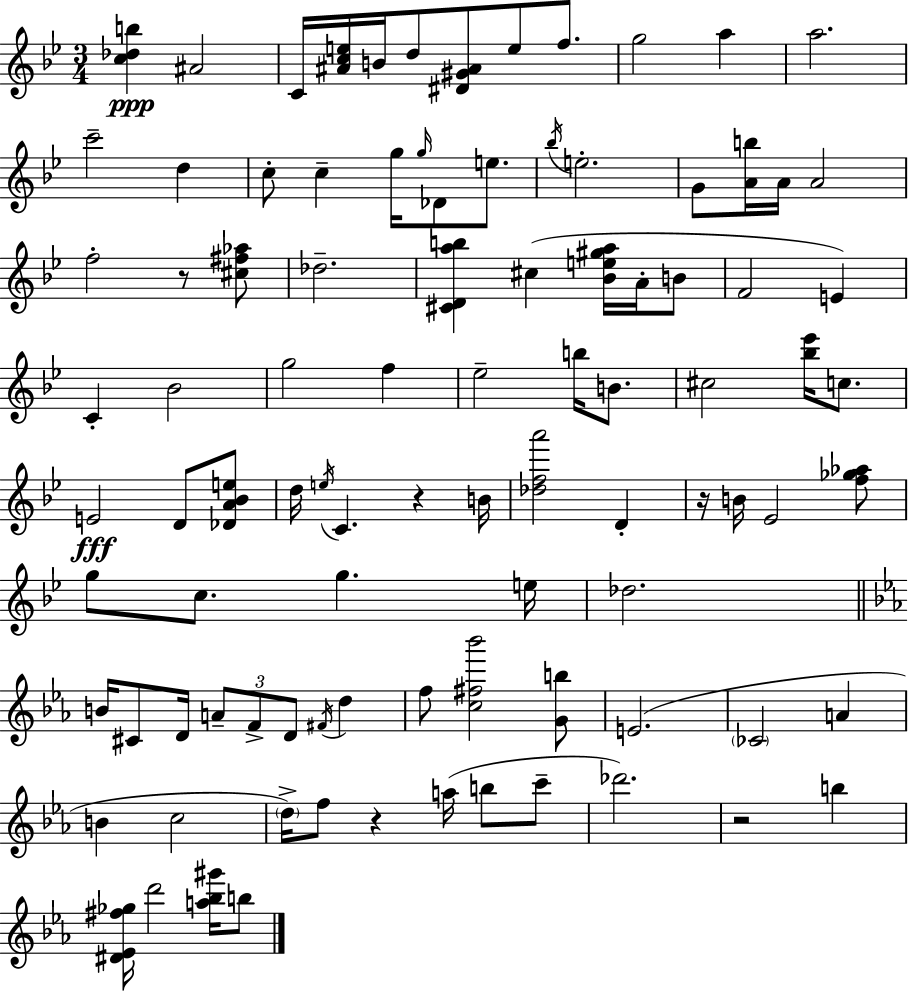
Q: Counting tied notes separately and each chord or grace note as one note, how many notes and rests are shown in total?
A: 95